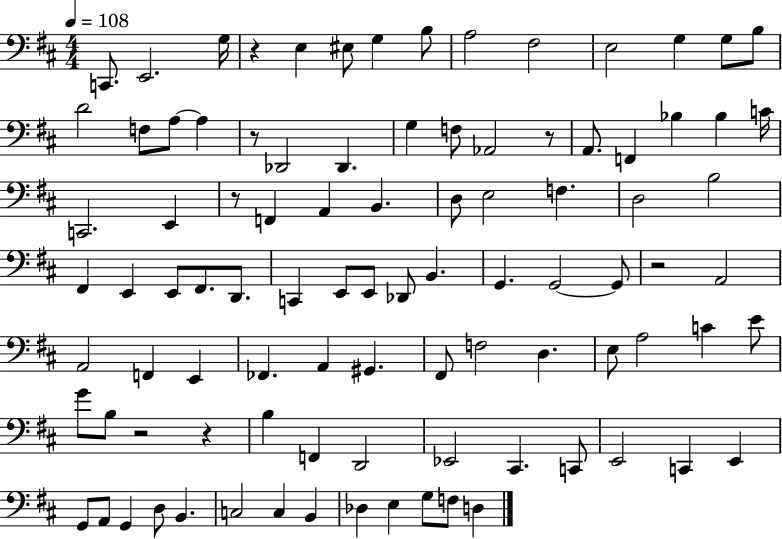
C2/e. E2/h. G3/s R/q E3/q E#3/e G3/q B3/e A3/h F#3/h E3/h G3/q G3/e B3/e D4/h F3/e A3/e A3/q R/e Db2/h Db2/q. G3/q F3/e Ab2/h R/e A2/e. F2/q Bb3/q Bb3/q C4/s C2/h. E2/q R/e F2/q A2/q B2/q. D3/e E3/h F3/q. D3/h B3/h F#2/q E2/q E2/e F#2/e. D2/e. C2/q E2/e E2/e Db2/e B2/q. G2/q. G2/h G2/e R/h A2/h A2/h F2/q E2/q Fb2/q. A2/q G#2/q. F#2/e F3/h D3/q. E3/e A3/h C4/q E4/e G4/e B3/e R/h R/q B3/q F2/q D2/h Eb2/h C#2/q. C2/e E2/h C2/q E2/q G2/e A2/e G2/q D3/e B2/q. C3/h C3/q B2/q Db3/q E3/q G3/e F3/e D3/q